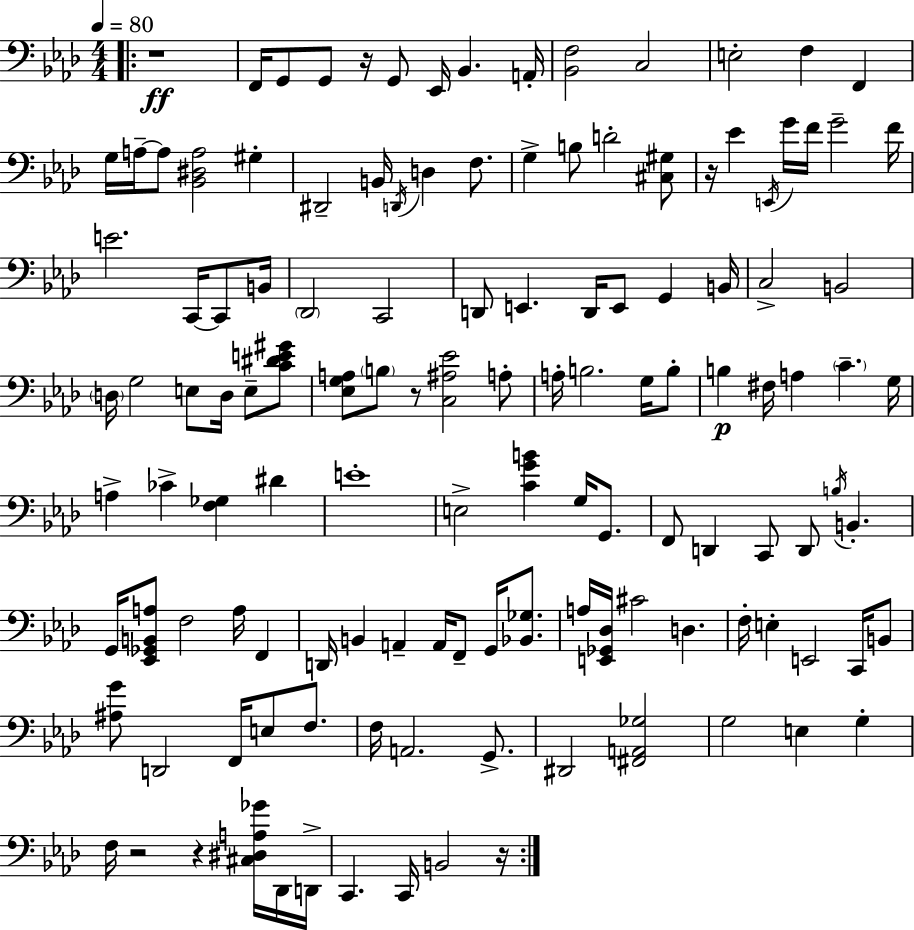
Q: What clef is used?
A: bass